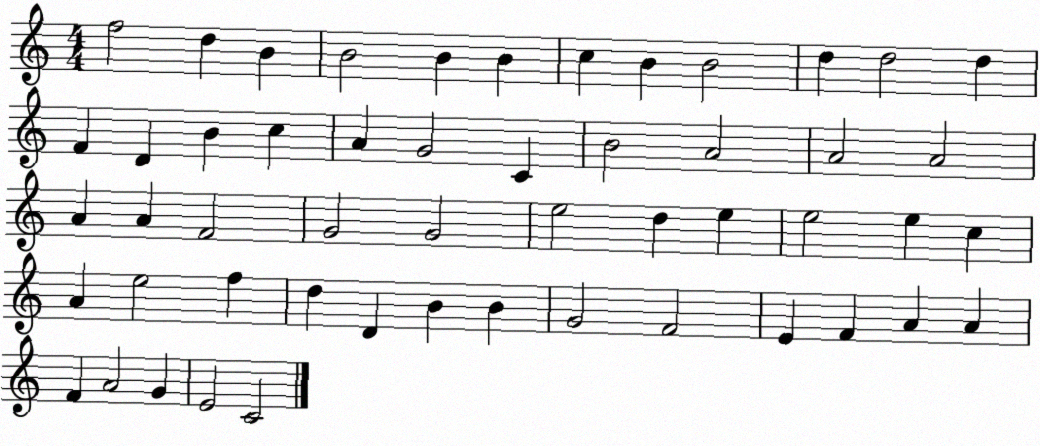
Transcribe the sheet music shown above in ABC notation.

X:1
T:
M:4/4
L:1/8
K:C
f4 d2 B2 | B4 B2 B2 | c2 B2 B4 | d2 d4 d2 |
F2 D2 B2 c2 | A2 G4 C2 | B4 A4 | A4 A4 |
A2 A2 F4 | G4 G4 | e4 d2 e2 | e4 e2 c2 |
A2 e4 f2 | d2 D2 B2 B2 | G4 F4 | E2 F2 A2 A2 |
F2 A4 G2 | E4 C4 |]